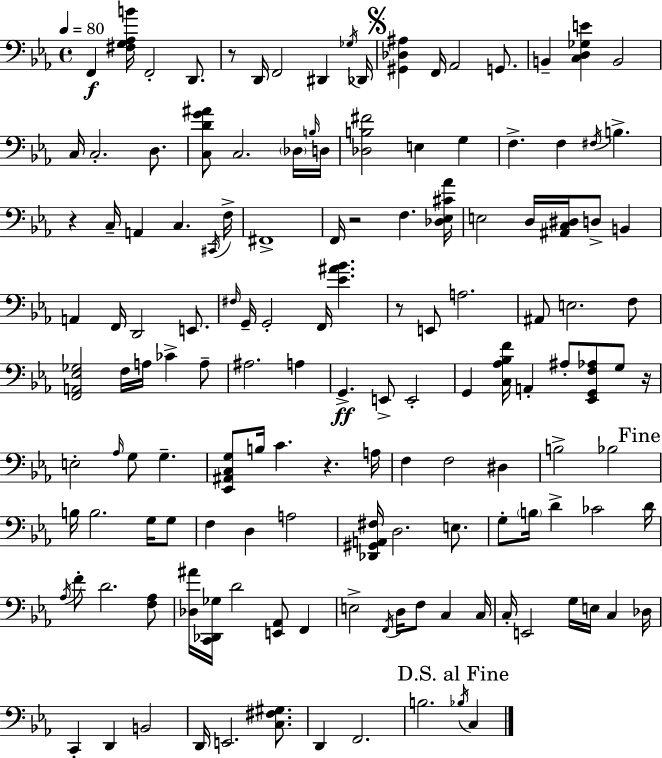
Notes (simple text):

F2/q [F#3,G3,Ab3,B4]/s F2/h D2/e. R/e D2/s F2/h D#2/q {Gb3/s} Db2/s [G#2,Db3,A#3]/q F2/s Ab2/h G2/e. B2/q [C3,D3,Gb3,E4]/q B2/h C3/s C3/h. D3/e. [C3,D4,G4,A#4]/e C3/h. Db3/s {B3/s} D3/s [Db3,B3,F#4]/h E3/q G3/q F3/q. F3/q {F#3/s} B3/q. R/q C3/s A2/q C3/q. {C#2/s} F3/s F#2/w F2/s R/h F3/q. [Db3,Eb3,C#4,Ab4]/s E3/h D3/s [A#2,C3,D#3]/s D3/e B2/q A2/q F2/s D2/h E2/e. {F#3/s} G2/s G2/h F2/s [Eb4,A#4,Bb4]/q. R/e E2/e A3/h. A#2/e E3/h. F3/e [F2,A2,Eb3,Gb3]/h F3/s A3/s Cb4/q A3/e A#3/h. A3/q G2/q. E2/e E2/h G2/q [C3,Ab3,Bb3,F4]/s A2/q A#3/e [Eb2,G2,F3,Ab3]/e G3/e R/s E3/h {Ab3/s} G3/e G3/q. [Eb2,A#2,C3,G3]/e B3/s C4/q. R/q. A3/s F3/q F3/h D#3/q B3/h Bb3/h B3/s B3/h. G3/s G3/e F3/q D3/q A3/h [Db2,G#2,A2,F#3]/s D3/h. E3/e. G3/e B3/s D4/q Cb4/h D4/s {Ab3/s} F4/e D4/h. [F3,Ab3]/e [Db3,A#4]/s [C2,Db2,Gb3]/s D4/h [E2,Ab2]/e F2/q E3/h {F2/s} D3/s F3/e C3/q C3/s C3/s E2/h G3/s E3/s C3/q Db3/s C2/q D2/q B2/h D2/s E2/h. [C3,F#3,G#3]/e. D2/q F2/h. B3/h. {Bb3/s} C3/q